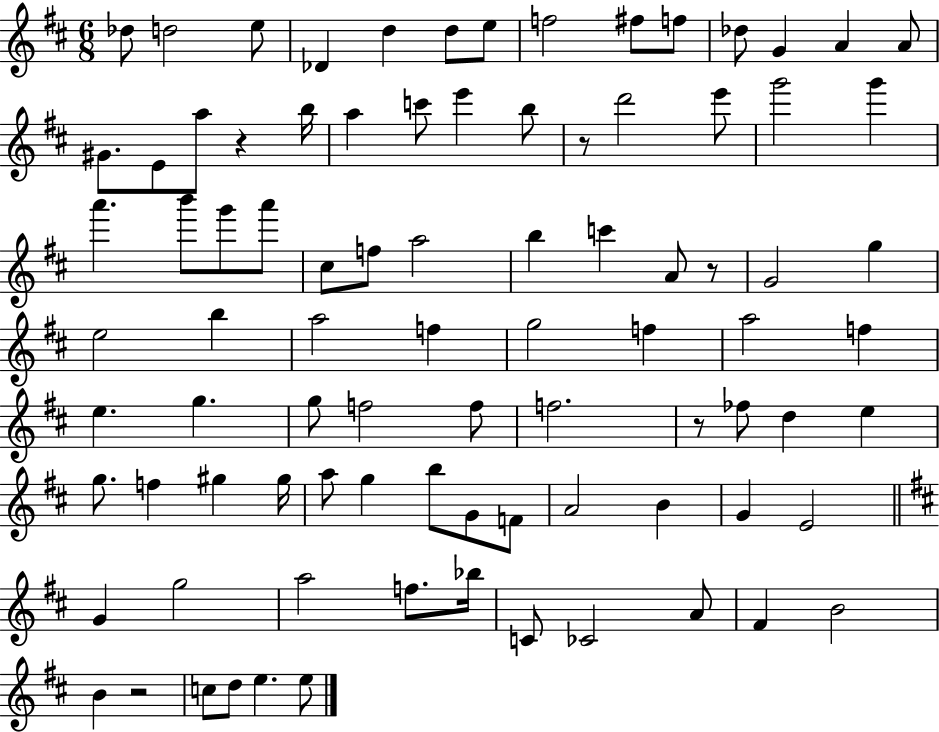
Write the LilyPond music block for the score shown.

{
  \clef treble
  \numericTimeSignature
  \time 6/8
  \key d \major
  des''8 d''2 e''8 | des'4 d''4 d''8 e''8 | f''2 fis''8 f''8 | des''8 g'4 a'4 a'8 | \break gis'8. e'8 a''8 r4 b''16 | a''4 c'''8 e'''4 b''8 | r8 d'''2 e'''8 | g'''2 g'''4 | \break a'''4. b'''8 g'''8 a'''8 | cis''8 f''8 a''2 | b''4 c'''4 a'8 r8 | g'2 g''4 | \break e''2 b''4 | a''2 f''4 | g''2 f''4 | a''2 f''4 | \break e''4. g''4. | g''8 f''2 f''8 | f''2. | r8 fes''8 d''4 e''4 | \break g''8. f''4 gis''4 gis''16 | a''8 g''4 b''8 g'8 f'8 | a'2 b'4 | g'4 e'2 | \break \bar "||" \break \key d \major g'4 g''2 | a''2 f''8. bes''16 | c'8 ces'2 a'8 | fis'4 b'2 | \break b'4 r2 | c''8 d''8 e''4. e''8 | \bar "|."
}